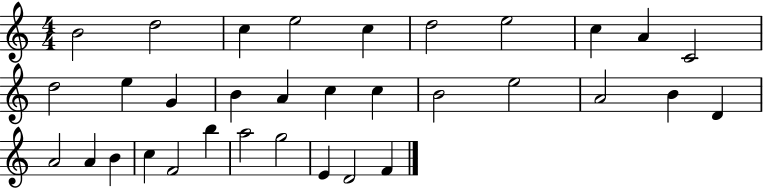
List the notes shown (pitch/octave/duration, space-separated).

B4/h D5/h C5/q E5/h C5/q D5/h E5/h C5/q A4/q C4/h D5/h E5/q G4/q B4/q A4/q C5/q C5/q B4/h E5/h A4/h B4/q D4/q A4/h A4/q B4/q C5/q F4/h B5/q A5/h G5/h E4/q D4/h F4/q